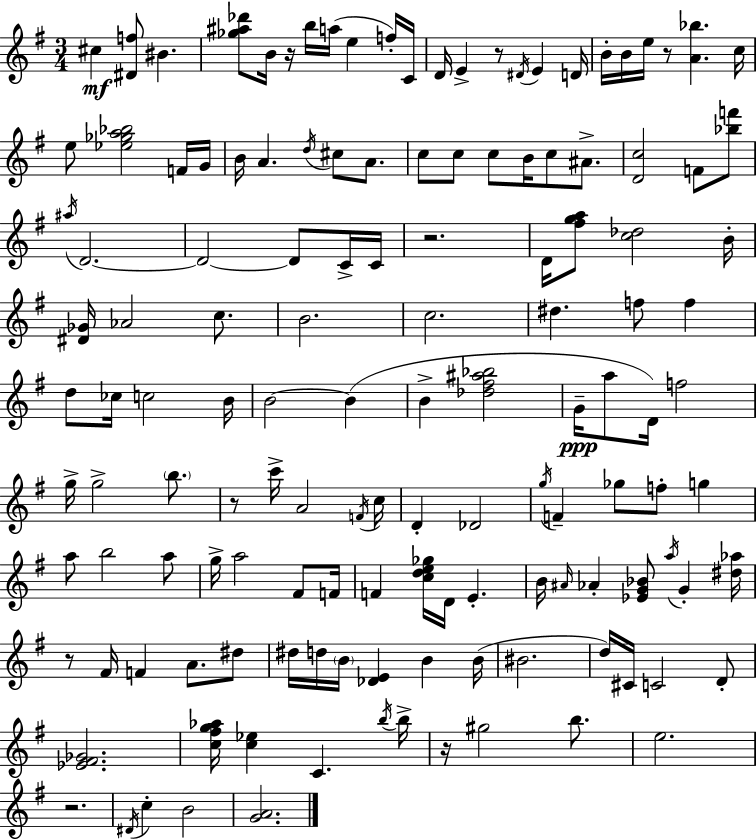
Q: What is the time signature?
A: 3/4